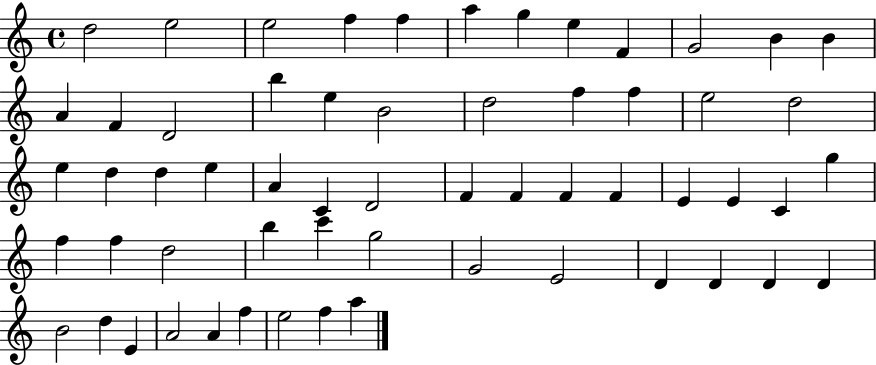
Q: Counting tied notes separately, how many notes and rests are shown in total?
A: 59